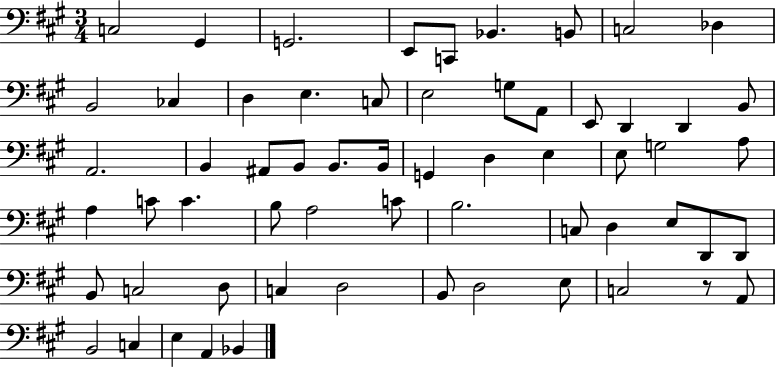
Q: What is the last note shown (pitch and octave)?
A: Bb2